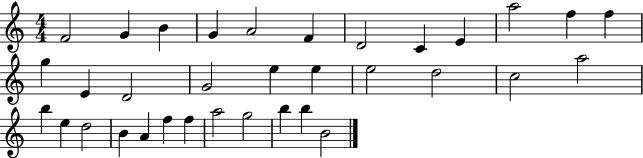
X:1
T:
M:4/4
L:1/8
K:C
F4 G2 B2 | G2 A4 F2 | D4 C2 E2 | a4 f2 f2 |
g2 E2 D4 | G4 e2 e2 | e4 d4 | c4 a4 |
b2 e2 d4 | B2 A2 f2 f2 | a4 g4 | b2 b2 B4 |]